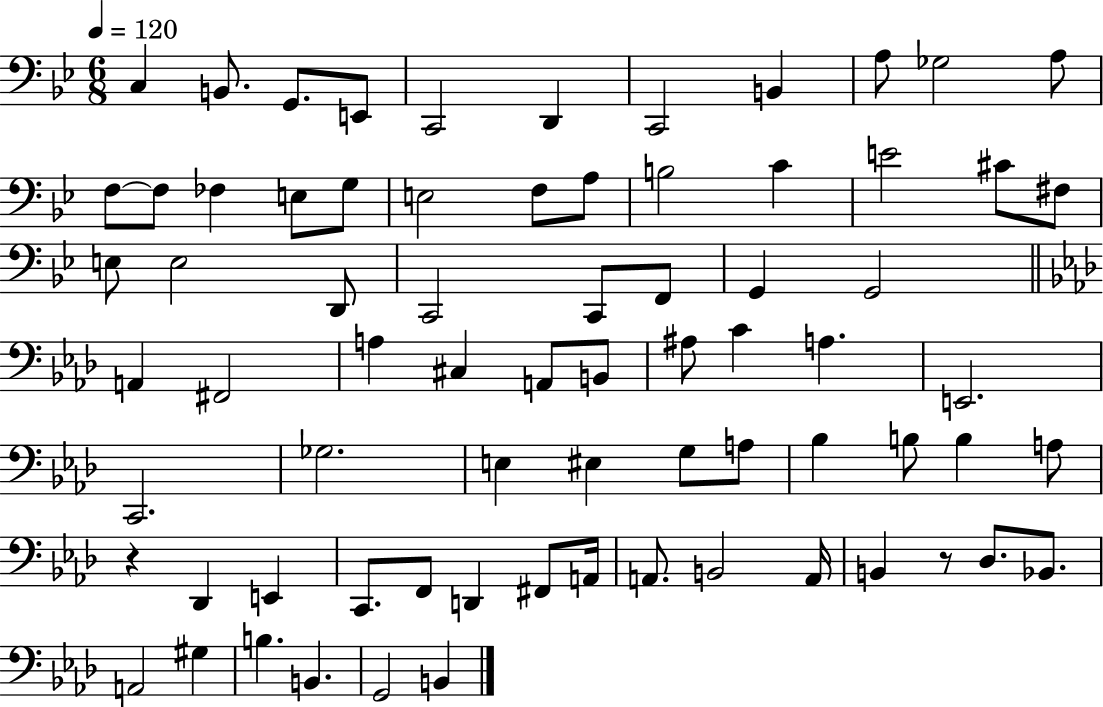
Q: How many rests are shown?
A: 2